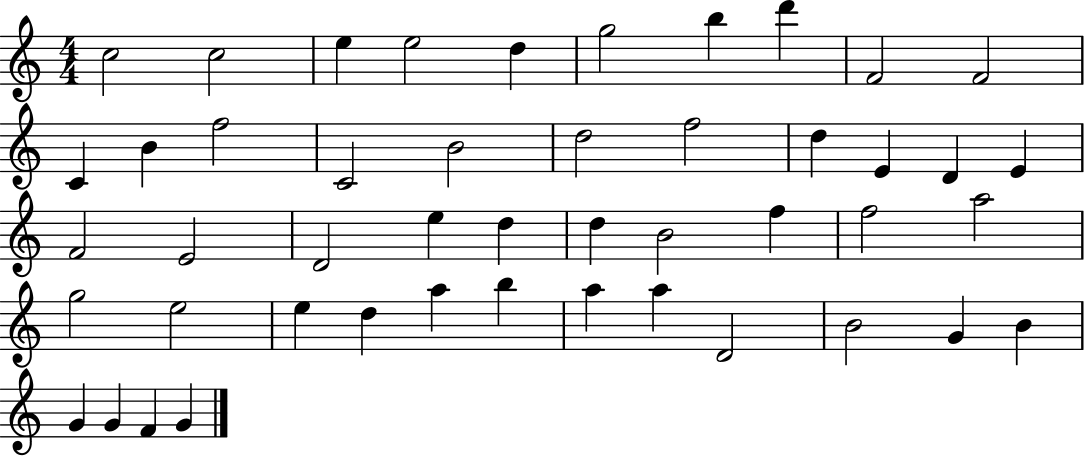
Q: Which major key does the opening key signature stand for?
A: C major